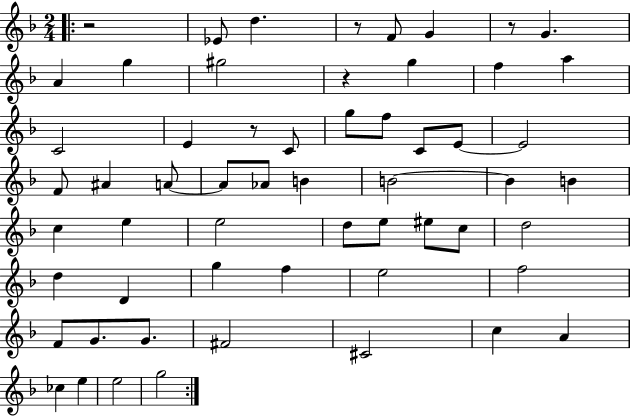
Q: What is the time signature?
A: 2/4